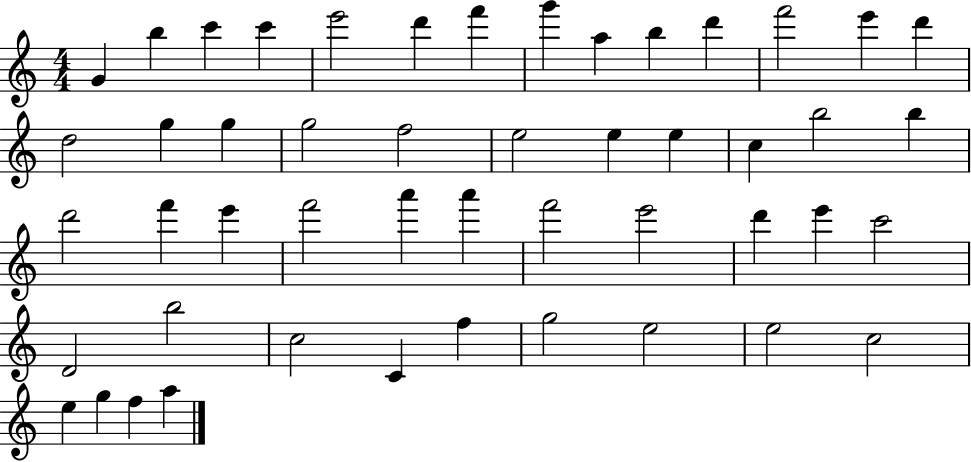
X:1
T:
M:4/4
L:1/8
K:C
G2 b2 c'2 c'2 | e'4 d'2 f'2 | g'2 a2 b2 d'2 | f'4 e'2 d'2 |
d4 g2 g2 | g4 f4 | e4 e2 e2 | c2 b4 b2 |
d'4 f'2 e'2 | f'4 a'2 a'2 | f'4 e'4 | d'2 e'2 c'4 |
D4 b4 | c4 C2 f2 | g4 e4 | e4 c4 |
e2 g2 f2 a2 |]